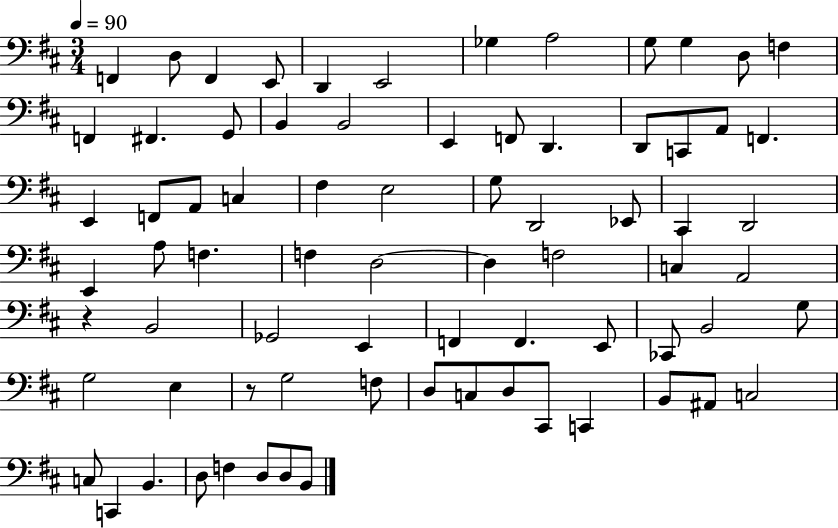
X:1
T:
M:3/4
L:1/8
Q:1/4=90
K:D clef=bass
=F,,2 D, =F,,2 E,, | D,,2 E,,4 | _G,2 A,4 | G, G,2 D, =F,2 |
=F,,2 ^F,,3 G,, | B,,2 B,,4 | E,,2 =F,, D,,3 | D,, =C,, A,, =F,,3 |
E,,2 =F,, A,, =C,2 | F,2 E,4 | G, D,,4 _E,, | C,,2 D,,4 |
E,,2 A, =F,3 | =F,2 D,4- | D,2 =F,4 | =C,2 A,,4 |
z2 B,,4 | _G,,4 E,,2 | =F,,2 =F,,3 E,, | _C,, B,,4 G, |
G,4 E,2 | z G,4 =F, | D, =C, D, ^C,, =C,,2 | B,, ^A,, =C,4 |
=C, =C,,2 B,,3 | D, =F,2 D, D, B,, |]